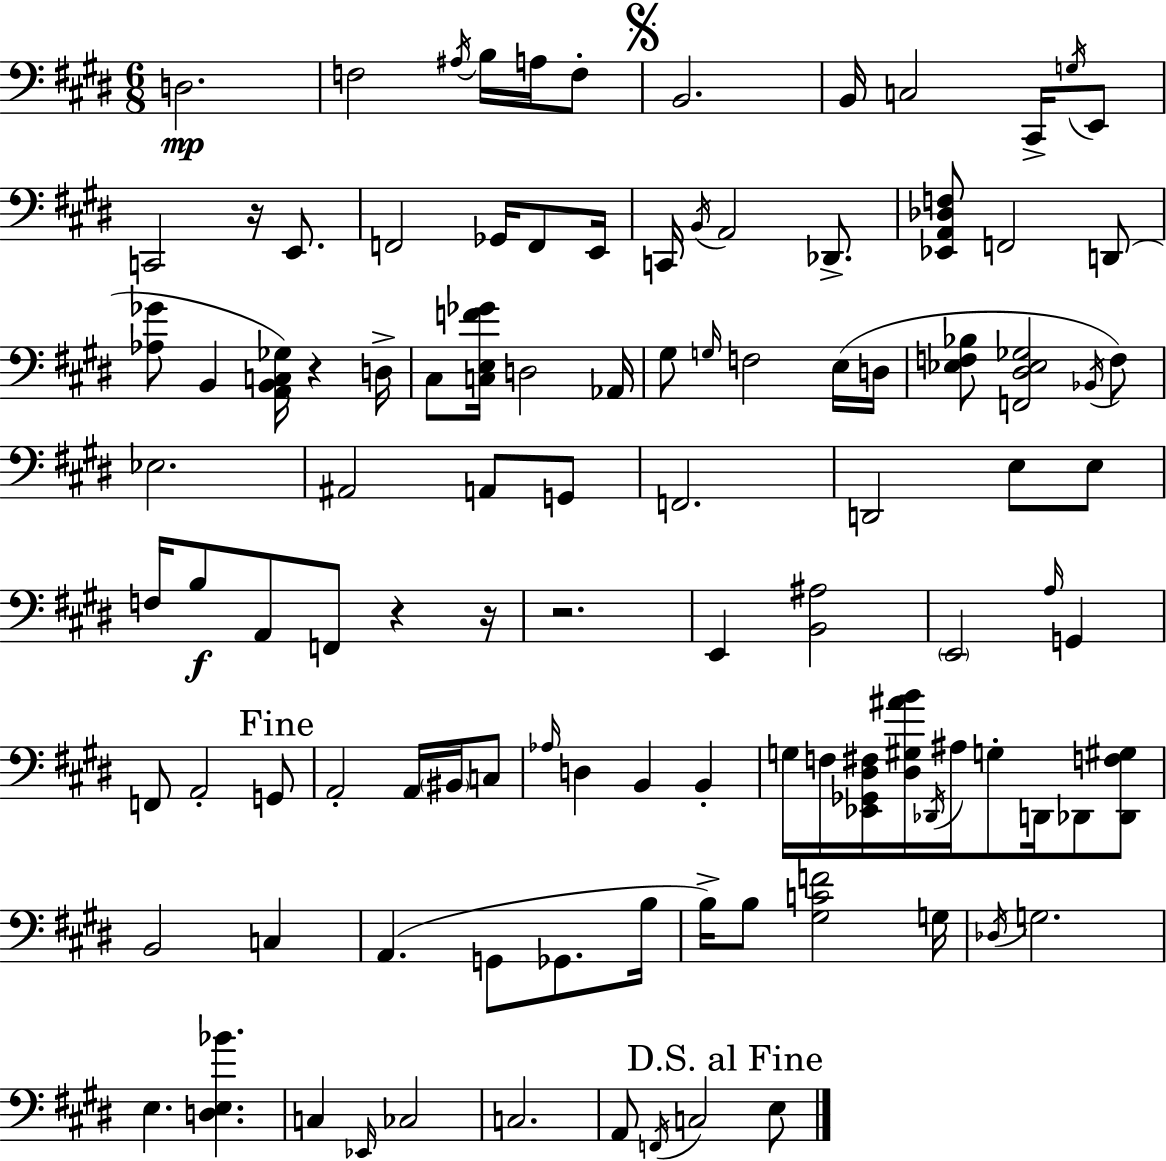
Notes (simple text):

D3/h. F3/h {A#3/s} B3/s A3/s F3/e B2/h. B2/s C3/h C#2/s {G3/s} E2/e C2/h R/s E2/e. F2/h Gb2/s F2/e E2/s C2/s {B2/s} A2/h Db2/e. [Eb2,A2,Db3,F3]/e F2/h D2/e [Ab3,Gb4]/e B2/q [A2,B2,C3,Gb3]/s R/q D3/s C#3/e [C3,E3,F4,Gb4]/s D3/h Ab2/s G#3/e {G3/s} F3/h E3/s D3/s [Eb3,F3,Bb3]/e [F2,D#3,Eb3,Gb3]/h {Bb2/s} F3/e Eb3/h. A#2/h A2/e G2/e F2/h. D2/h E3/e E3/e F3/s B3/e A2/e F2/e R/q R/s R/h. E2/q [B2,A#3]/h E2/h {A3/s} G2/q F2/e A2/h G2/e A2/h A2/s B#2/s C3/e {Ab3/s} D3/q B2/q B2/q G3/s F3/s [Eb2,Gb2,D#3,F#3]/s [D#3,G#3,A#4,B4]/s {Db2/s} A#3/s G3/e D2/s Db2/e [Db2,F3,G#3]/e B2/h C3/q A2/q. G2/e Gb2/e. B3/s B3/s B3/e [G#3,C4,F4]/h G3/s {Db3/s} G3/h. E3/q. [D3,E3,Bb4]/q. C3/q {Eb2/s} Cb3/h C3/h. A2/e {F2/s} C3/h E3/e